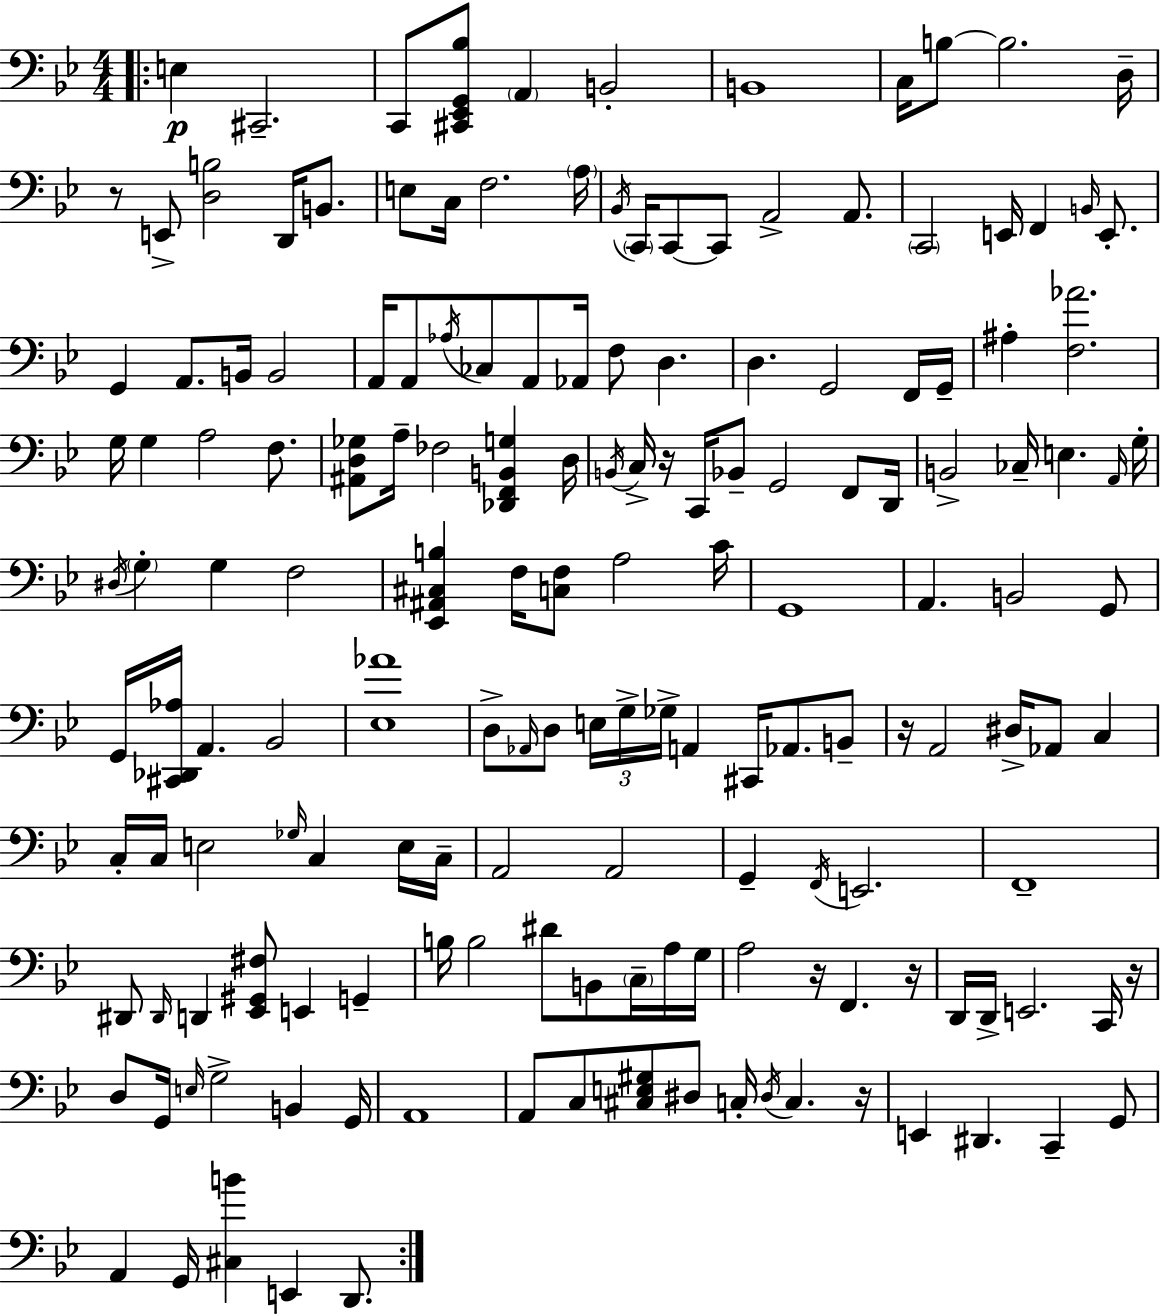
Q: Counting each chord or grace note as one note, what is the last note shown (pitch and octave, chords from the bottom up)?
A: D2